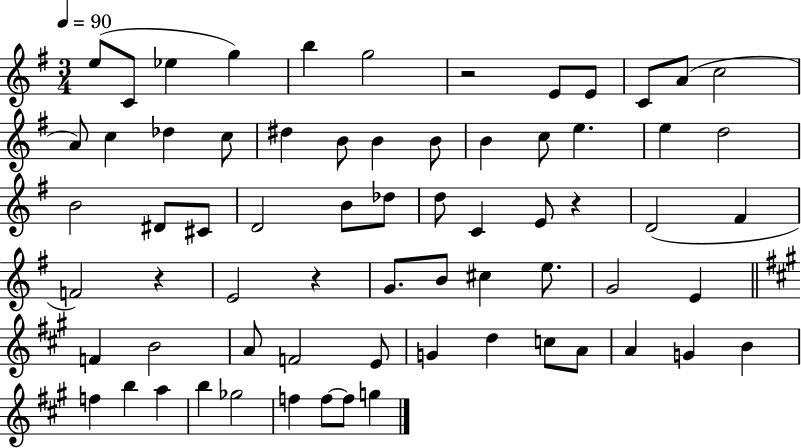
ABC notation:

X:1
T:
M:3/4
L:1/8
Q:1/4=90
K:G
(e C _e2 g2) | b2 g4 | z4 E E | C (A c4 |
A) c2 _d2 c | ^d2 B B2 B | B2 c e3 | e2 d4 |
B4 ^D ^C | D4 B _d | d C2 E z2 | (D4 F2 |
=F4) z2 | E4 z2 | G3/2 B ^c2 e3/2 | G4 E2 ||
K:A
=F2 B4 | A =F4 E | =G2 d2 =c A | A2 =G2 B2 |
=f2 b2 a2 | b2 _g4 | =f2 =f- =f =g2 |]